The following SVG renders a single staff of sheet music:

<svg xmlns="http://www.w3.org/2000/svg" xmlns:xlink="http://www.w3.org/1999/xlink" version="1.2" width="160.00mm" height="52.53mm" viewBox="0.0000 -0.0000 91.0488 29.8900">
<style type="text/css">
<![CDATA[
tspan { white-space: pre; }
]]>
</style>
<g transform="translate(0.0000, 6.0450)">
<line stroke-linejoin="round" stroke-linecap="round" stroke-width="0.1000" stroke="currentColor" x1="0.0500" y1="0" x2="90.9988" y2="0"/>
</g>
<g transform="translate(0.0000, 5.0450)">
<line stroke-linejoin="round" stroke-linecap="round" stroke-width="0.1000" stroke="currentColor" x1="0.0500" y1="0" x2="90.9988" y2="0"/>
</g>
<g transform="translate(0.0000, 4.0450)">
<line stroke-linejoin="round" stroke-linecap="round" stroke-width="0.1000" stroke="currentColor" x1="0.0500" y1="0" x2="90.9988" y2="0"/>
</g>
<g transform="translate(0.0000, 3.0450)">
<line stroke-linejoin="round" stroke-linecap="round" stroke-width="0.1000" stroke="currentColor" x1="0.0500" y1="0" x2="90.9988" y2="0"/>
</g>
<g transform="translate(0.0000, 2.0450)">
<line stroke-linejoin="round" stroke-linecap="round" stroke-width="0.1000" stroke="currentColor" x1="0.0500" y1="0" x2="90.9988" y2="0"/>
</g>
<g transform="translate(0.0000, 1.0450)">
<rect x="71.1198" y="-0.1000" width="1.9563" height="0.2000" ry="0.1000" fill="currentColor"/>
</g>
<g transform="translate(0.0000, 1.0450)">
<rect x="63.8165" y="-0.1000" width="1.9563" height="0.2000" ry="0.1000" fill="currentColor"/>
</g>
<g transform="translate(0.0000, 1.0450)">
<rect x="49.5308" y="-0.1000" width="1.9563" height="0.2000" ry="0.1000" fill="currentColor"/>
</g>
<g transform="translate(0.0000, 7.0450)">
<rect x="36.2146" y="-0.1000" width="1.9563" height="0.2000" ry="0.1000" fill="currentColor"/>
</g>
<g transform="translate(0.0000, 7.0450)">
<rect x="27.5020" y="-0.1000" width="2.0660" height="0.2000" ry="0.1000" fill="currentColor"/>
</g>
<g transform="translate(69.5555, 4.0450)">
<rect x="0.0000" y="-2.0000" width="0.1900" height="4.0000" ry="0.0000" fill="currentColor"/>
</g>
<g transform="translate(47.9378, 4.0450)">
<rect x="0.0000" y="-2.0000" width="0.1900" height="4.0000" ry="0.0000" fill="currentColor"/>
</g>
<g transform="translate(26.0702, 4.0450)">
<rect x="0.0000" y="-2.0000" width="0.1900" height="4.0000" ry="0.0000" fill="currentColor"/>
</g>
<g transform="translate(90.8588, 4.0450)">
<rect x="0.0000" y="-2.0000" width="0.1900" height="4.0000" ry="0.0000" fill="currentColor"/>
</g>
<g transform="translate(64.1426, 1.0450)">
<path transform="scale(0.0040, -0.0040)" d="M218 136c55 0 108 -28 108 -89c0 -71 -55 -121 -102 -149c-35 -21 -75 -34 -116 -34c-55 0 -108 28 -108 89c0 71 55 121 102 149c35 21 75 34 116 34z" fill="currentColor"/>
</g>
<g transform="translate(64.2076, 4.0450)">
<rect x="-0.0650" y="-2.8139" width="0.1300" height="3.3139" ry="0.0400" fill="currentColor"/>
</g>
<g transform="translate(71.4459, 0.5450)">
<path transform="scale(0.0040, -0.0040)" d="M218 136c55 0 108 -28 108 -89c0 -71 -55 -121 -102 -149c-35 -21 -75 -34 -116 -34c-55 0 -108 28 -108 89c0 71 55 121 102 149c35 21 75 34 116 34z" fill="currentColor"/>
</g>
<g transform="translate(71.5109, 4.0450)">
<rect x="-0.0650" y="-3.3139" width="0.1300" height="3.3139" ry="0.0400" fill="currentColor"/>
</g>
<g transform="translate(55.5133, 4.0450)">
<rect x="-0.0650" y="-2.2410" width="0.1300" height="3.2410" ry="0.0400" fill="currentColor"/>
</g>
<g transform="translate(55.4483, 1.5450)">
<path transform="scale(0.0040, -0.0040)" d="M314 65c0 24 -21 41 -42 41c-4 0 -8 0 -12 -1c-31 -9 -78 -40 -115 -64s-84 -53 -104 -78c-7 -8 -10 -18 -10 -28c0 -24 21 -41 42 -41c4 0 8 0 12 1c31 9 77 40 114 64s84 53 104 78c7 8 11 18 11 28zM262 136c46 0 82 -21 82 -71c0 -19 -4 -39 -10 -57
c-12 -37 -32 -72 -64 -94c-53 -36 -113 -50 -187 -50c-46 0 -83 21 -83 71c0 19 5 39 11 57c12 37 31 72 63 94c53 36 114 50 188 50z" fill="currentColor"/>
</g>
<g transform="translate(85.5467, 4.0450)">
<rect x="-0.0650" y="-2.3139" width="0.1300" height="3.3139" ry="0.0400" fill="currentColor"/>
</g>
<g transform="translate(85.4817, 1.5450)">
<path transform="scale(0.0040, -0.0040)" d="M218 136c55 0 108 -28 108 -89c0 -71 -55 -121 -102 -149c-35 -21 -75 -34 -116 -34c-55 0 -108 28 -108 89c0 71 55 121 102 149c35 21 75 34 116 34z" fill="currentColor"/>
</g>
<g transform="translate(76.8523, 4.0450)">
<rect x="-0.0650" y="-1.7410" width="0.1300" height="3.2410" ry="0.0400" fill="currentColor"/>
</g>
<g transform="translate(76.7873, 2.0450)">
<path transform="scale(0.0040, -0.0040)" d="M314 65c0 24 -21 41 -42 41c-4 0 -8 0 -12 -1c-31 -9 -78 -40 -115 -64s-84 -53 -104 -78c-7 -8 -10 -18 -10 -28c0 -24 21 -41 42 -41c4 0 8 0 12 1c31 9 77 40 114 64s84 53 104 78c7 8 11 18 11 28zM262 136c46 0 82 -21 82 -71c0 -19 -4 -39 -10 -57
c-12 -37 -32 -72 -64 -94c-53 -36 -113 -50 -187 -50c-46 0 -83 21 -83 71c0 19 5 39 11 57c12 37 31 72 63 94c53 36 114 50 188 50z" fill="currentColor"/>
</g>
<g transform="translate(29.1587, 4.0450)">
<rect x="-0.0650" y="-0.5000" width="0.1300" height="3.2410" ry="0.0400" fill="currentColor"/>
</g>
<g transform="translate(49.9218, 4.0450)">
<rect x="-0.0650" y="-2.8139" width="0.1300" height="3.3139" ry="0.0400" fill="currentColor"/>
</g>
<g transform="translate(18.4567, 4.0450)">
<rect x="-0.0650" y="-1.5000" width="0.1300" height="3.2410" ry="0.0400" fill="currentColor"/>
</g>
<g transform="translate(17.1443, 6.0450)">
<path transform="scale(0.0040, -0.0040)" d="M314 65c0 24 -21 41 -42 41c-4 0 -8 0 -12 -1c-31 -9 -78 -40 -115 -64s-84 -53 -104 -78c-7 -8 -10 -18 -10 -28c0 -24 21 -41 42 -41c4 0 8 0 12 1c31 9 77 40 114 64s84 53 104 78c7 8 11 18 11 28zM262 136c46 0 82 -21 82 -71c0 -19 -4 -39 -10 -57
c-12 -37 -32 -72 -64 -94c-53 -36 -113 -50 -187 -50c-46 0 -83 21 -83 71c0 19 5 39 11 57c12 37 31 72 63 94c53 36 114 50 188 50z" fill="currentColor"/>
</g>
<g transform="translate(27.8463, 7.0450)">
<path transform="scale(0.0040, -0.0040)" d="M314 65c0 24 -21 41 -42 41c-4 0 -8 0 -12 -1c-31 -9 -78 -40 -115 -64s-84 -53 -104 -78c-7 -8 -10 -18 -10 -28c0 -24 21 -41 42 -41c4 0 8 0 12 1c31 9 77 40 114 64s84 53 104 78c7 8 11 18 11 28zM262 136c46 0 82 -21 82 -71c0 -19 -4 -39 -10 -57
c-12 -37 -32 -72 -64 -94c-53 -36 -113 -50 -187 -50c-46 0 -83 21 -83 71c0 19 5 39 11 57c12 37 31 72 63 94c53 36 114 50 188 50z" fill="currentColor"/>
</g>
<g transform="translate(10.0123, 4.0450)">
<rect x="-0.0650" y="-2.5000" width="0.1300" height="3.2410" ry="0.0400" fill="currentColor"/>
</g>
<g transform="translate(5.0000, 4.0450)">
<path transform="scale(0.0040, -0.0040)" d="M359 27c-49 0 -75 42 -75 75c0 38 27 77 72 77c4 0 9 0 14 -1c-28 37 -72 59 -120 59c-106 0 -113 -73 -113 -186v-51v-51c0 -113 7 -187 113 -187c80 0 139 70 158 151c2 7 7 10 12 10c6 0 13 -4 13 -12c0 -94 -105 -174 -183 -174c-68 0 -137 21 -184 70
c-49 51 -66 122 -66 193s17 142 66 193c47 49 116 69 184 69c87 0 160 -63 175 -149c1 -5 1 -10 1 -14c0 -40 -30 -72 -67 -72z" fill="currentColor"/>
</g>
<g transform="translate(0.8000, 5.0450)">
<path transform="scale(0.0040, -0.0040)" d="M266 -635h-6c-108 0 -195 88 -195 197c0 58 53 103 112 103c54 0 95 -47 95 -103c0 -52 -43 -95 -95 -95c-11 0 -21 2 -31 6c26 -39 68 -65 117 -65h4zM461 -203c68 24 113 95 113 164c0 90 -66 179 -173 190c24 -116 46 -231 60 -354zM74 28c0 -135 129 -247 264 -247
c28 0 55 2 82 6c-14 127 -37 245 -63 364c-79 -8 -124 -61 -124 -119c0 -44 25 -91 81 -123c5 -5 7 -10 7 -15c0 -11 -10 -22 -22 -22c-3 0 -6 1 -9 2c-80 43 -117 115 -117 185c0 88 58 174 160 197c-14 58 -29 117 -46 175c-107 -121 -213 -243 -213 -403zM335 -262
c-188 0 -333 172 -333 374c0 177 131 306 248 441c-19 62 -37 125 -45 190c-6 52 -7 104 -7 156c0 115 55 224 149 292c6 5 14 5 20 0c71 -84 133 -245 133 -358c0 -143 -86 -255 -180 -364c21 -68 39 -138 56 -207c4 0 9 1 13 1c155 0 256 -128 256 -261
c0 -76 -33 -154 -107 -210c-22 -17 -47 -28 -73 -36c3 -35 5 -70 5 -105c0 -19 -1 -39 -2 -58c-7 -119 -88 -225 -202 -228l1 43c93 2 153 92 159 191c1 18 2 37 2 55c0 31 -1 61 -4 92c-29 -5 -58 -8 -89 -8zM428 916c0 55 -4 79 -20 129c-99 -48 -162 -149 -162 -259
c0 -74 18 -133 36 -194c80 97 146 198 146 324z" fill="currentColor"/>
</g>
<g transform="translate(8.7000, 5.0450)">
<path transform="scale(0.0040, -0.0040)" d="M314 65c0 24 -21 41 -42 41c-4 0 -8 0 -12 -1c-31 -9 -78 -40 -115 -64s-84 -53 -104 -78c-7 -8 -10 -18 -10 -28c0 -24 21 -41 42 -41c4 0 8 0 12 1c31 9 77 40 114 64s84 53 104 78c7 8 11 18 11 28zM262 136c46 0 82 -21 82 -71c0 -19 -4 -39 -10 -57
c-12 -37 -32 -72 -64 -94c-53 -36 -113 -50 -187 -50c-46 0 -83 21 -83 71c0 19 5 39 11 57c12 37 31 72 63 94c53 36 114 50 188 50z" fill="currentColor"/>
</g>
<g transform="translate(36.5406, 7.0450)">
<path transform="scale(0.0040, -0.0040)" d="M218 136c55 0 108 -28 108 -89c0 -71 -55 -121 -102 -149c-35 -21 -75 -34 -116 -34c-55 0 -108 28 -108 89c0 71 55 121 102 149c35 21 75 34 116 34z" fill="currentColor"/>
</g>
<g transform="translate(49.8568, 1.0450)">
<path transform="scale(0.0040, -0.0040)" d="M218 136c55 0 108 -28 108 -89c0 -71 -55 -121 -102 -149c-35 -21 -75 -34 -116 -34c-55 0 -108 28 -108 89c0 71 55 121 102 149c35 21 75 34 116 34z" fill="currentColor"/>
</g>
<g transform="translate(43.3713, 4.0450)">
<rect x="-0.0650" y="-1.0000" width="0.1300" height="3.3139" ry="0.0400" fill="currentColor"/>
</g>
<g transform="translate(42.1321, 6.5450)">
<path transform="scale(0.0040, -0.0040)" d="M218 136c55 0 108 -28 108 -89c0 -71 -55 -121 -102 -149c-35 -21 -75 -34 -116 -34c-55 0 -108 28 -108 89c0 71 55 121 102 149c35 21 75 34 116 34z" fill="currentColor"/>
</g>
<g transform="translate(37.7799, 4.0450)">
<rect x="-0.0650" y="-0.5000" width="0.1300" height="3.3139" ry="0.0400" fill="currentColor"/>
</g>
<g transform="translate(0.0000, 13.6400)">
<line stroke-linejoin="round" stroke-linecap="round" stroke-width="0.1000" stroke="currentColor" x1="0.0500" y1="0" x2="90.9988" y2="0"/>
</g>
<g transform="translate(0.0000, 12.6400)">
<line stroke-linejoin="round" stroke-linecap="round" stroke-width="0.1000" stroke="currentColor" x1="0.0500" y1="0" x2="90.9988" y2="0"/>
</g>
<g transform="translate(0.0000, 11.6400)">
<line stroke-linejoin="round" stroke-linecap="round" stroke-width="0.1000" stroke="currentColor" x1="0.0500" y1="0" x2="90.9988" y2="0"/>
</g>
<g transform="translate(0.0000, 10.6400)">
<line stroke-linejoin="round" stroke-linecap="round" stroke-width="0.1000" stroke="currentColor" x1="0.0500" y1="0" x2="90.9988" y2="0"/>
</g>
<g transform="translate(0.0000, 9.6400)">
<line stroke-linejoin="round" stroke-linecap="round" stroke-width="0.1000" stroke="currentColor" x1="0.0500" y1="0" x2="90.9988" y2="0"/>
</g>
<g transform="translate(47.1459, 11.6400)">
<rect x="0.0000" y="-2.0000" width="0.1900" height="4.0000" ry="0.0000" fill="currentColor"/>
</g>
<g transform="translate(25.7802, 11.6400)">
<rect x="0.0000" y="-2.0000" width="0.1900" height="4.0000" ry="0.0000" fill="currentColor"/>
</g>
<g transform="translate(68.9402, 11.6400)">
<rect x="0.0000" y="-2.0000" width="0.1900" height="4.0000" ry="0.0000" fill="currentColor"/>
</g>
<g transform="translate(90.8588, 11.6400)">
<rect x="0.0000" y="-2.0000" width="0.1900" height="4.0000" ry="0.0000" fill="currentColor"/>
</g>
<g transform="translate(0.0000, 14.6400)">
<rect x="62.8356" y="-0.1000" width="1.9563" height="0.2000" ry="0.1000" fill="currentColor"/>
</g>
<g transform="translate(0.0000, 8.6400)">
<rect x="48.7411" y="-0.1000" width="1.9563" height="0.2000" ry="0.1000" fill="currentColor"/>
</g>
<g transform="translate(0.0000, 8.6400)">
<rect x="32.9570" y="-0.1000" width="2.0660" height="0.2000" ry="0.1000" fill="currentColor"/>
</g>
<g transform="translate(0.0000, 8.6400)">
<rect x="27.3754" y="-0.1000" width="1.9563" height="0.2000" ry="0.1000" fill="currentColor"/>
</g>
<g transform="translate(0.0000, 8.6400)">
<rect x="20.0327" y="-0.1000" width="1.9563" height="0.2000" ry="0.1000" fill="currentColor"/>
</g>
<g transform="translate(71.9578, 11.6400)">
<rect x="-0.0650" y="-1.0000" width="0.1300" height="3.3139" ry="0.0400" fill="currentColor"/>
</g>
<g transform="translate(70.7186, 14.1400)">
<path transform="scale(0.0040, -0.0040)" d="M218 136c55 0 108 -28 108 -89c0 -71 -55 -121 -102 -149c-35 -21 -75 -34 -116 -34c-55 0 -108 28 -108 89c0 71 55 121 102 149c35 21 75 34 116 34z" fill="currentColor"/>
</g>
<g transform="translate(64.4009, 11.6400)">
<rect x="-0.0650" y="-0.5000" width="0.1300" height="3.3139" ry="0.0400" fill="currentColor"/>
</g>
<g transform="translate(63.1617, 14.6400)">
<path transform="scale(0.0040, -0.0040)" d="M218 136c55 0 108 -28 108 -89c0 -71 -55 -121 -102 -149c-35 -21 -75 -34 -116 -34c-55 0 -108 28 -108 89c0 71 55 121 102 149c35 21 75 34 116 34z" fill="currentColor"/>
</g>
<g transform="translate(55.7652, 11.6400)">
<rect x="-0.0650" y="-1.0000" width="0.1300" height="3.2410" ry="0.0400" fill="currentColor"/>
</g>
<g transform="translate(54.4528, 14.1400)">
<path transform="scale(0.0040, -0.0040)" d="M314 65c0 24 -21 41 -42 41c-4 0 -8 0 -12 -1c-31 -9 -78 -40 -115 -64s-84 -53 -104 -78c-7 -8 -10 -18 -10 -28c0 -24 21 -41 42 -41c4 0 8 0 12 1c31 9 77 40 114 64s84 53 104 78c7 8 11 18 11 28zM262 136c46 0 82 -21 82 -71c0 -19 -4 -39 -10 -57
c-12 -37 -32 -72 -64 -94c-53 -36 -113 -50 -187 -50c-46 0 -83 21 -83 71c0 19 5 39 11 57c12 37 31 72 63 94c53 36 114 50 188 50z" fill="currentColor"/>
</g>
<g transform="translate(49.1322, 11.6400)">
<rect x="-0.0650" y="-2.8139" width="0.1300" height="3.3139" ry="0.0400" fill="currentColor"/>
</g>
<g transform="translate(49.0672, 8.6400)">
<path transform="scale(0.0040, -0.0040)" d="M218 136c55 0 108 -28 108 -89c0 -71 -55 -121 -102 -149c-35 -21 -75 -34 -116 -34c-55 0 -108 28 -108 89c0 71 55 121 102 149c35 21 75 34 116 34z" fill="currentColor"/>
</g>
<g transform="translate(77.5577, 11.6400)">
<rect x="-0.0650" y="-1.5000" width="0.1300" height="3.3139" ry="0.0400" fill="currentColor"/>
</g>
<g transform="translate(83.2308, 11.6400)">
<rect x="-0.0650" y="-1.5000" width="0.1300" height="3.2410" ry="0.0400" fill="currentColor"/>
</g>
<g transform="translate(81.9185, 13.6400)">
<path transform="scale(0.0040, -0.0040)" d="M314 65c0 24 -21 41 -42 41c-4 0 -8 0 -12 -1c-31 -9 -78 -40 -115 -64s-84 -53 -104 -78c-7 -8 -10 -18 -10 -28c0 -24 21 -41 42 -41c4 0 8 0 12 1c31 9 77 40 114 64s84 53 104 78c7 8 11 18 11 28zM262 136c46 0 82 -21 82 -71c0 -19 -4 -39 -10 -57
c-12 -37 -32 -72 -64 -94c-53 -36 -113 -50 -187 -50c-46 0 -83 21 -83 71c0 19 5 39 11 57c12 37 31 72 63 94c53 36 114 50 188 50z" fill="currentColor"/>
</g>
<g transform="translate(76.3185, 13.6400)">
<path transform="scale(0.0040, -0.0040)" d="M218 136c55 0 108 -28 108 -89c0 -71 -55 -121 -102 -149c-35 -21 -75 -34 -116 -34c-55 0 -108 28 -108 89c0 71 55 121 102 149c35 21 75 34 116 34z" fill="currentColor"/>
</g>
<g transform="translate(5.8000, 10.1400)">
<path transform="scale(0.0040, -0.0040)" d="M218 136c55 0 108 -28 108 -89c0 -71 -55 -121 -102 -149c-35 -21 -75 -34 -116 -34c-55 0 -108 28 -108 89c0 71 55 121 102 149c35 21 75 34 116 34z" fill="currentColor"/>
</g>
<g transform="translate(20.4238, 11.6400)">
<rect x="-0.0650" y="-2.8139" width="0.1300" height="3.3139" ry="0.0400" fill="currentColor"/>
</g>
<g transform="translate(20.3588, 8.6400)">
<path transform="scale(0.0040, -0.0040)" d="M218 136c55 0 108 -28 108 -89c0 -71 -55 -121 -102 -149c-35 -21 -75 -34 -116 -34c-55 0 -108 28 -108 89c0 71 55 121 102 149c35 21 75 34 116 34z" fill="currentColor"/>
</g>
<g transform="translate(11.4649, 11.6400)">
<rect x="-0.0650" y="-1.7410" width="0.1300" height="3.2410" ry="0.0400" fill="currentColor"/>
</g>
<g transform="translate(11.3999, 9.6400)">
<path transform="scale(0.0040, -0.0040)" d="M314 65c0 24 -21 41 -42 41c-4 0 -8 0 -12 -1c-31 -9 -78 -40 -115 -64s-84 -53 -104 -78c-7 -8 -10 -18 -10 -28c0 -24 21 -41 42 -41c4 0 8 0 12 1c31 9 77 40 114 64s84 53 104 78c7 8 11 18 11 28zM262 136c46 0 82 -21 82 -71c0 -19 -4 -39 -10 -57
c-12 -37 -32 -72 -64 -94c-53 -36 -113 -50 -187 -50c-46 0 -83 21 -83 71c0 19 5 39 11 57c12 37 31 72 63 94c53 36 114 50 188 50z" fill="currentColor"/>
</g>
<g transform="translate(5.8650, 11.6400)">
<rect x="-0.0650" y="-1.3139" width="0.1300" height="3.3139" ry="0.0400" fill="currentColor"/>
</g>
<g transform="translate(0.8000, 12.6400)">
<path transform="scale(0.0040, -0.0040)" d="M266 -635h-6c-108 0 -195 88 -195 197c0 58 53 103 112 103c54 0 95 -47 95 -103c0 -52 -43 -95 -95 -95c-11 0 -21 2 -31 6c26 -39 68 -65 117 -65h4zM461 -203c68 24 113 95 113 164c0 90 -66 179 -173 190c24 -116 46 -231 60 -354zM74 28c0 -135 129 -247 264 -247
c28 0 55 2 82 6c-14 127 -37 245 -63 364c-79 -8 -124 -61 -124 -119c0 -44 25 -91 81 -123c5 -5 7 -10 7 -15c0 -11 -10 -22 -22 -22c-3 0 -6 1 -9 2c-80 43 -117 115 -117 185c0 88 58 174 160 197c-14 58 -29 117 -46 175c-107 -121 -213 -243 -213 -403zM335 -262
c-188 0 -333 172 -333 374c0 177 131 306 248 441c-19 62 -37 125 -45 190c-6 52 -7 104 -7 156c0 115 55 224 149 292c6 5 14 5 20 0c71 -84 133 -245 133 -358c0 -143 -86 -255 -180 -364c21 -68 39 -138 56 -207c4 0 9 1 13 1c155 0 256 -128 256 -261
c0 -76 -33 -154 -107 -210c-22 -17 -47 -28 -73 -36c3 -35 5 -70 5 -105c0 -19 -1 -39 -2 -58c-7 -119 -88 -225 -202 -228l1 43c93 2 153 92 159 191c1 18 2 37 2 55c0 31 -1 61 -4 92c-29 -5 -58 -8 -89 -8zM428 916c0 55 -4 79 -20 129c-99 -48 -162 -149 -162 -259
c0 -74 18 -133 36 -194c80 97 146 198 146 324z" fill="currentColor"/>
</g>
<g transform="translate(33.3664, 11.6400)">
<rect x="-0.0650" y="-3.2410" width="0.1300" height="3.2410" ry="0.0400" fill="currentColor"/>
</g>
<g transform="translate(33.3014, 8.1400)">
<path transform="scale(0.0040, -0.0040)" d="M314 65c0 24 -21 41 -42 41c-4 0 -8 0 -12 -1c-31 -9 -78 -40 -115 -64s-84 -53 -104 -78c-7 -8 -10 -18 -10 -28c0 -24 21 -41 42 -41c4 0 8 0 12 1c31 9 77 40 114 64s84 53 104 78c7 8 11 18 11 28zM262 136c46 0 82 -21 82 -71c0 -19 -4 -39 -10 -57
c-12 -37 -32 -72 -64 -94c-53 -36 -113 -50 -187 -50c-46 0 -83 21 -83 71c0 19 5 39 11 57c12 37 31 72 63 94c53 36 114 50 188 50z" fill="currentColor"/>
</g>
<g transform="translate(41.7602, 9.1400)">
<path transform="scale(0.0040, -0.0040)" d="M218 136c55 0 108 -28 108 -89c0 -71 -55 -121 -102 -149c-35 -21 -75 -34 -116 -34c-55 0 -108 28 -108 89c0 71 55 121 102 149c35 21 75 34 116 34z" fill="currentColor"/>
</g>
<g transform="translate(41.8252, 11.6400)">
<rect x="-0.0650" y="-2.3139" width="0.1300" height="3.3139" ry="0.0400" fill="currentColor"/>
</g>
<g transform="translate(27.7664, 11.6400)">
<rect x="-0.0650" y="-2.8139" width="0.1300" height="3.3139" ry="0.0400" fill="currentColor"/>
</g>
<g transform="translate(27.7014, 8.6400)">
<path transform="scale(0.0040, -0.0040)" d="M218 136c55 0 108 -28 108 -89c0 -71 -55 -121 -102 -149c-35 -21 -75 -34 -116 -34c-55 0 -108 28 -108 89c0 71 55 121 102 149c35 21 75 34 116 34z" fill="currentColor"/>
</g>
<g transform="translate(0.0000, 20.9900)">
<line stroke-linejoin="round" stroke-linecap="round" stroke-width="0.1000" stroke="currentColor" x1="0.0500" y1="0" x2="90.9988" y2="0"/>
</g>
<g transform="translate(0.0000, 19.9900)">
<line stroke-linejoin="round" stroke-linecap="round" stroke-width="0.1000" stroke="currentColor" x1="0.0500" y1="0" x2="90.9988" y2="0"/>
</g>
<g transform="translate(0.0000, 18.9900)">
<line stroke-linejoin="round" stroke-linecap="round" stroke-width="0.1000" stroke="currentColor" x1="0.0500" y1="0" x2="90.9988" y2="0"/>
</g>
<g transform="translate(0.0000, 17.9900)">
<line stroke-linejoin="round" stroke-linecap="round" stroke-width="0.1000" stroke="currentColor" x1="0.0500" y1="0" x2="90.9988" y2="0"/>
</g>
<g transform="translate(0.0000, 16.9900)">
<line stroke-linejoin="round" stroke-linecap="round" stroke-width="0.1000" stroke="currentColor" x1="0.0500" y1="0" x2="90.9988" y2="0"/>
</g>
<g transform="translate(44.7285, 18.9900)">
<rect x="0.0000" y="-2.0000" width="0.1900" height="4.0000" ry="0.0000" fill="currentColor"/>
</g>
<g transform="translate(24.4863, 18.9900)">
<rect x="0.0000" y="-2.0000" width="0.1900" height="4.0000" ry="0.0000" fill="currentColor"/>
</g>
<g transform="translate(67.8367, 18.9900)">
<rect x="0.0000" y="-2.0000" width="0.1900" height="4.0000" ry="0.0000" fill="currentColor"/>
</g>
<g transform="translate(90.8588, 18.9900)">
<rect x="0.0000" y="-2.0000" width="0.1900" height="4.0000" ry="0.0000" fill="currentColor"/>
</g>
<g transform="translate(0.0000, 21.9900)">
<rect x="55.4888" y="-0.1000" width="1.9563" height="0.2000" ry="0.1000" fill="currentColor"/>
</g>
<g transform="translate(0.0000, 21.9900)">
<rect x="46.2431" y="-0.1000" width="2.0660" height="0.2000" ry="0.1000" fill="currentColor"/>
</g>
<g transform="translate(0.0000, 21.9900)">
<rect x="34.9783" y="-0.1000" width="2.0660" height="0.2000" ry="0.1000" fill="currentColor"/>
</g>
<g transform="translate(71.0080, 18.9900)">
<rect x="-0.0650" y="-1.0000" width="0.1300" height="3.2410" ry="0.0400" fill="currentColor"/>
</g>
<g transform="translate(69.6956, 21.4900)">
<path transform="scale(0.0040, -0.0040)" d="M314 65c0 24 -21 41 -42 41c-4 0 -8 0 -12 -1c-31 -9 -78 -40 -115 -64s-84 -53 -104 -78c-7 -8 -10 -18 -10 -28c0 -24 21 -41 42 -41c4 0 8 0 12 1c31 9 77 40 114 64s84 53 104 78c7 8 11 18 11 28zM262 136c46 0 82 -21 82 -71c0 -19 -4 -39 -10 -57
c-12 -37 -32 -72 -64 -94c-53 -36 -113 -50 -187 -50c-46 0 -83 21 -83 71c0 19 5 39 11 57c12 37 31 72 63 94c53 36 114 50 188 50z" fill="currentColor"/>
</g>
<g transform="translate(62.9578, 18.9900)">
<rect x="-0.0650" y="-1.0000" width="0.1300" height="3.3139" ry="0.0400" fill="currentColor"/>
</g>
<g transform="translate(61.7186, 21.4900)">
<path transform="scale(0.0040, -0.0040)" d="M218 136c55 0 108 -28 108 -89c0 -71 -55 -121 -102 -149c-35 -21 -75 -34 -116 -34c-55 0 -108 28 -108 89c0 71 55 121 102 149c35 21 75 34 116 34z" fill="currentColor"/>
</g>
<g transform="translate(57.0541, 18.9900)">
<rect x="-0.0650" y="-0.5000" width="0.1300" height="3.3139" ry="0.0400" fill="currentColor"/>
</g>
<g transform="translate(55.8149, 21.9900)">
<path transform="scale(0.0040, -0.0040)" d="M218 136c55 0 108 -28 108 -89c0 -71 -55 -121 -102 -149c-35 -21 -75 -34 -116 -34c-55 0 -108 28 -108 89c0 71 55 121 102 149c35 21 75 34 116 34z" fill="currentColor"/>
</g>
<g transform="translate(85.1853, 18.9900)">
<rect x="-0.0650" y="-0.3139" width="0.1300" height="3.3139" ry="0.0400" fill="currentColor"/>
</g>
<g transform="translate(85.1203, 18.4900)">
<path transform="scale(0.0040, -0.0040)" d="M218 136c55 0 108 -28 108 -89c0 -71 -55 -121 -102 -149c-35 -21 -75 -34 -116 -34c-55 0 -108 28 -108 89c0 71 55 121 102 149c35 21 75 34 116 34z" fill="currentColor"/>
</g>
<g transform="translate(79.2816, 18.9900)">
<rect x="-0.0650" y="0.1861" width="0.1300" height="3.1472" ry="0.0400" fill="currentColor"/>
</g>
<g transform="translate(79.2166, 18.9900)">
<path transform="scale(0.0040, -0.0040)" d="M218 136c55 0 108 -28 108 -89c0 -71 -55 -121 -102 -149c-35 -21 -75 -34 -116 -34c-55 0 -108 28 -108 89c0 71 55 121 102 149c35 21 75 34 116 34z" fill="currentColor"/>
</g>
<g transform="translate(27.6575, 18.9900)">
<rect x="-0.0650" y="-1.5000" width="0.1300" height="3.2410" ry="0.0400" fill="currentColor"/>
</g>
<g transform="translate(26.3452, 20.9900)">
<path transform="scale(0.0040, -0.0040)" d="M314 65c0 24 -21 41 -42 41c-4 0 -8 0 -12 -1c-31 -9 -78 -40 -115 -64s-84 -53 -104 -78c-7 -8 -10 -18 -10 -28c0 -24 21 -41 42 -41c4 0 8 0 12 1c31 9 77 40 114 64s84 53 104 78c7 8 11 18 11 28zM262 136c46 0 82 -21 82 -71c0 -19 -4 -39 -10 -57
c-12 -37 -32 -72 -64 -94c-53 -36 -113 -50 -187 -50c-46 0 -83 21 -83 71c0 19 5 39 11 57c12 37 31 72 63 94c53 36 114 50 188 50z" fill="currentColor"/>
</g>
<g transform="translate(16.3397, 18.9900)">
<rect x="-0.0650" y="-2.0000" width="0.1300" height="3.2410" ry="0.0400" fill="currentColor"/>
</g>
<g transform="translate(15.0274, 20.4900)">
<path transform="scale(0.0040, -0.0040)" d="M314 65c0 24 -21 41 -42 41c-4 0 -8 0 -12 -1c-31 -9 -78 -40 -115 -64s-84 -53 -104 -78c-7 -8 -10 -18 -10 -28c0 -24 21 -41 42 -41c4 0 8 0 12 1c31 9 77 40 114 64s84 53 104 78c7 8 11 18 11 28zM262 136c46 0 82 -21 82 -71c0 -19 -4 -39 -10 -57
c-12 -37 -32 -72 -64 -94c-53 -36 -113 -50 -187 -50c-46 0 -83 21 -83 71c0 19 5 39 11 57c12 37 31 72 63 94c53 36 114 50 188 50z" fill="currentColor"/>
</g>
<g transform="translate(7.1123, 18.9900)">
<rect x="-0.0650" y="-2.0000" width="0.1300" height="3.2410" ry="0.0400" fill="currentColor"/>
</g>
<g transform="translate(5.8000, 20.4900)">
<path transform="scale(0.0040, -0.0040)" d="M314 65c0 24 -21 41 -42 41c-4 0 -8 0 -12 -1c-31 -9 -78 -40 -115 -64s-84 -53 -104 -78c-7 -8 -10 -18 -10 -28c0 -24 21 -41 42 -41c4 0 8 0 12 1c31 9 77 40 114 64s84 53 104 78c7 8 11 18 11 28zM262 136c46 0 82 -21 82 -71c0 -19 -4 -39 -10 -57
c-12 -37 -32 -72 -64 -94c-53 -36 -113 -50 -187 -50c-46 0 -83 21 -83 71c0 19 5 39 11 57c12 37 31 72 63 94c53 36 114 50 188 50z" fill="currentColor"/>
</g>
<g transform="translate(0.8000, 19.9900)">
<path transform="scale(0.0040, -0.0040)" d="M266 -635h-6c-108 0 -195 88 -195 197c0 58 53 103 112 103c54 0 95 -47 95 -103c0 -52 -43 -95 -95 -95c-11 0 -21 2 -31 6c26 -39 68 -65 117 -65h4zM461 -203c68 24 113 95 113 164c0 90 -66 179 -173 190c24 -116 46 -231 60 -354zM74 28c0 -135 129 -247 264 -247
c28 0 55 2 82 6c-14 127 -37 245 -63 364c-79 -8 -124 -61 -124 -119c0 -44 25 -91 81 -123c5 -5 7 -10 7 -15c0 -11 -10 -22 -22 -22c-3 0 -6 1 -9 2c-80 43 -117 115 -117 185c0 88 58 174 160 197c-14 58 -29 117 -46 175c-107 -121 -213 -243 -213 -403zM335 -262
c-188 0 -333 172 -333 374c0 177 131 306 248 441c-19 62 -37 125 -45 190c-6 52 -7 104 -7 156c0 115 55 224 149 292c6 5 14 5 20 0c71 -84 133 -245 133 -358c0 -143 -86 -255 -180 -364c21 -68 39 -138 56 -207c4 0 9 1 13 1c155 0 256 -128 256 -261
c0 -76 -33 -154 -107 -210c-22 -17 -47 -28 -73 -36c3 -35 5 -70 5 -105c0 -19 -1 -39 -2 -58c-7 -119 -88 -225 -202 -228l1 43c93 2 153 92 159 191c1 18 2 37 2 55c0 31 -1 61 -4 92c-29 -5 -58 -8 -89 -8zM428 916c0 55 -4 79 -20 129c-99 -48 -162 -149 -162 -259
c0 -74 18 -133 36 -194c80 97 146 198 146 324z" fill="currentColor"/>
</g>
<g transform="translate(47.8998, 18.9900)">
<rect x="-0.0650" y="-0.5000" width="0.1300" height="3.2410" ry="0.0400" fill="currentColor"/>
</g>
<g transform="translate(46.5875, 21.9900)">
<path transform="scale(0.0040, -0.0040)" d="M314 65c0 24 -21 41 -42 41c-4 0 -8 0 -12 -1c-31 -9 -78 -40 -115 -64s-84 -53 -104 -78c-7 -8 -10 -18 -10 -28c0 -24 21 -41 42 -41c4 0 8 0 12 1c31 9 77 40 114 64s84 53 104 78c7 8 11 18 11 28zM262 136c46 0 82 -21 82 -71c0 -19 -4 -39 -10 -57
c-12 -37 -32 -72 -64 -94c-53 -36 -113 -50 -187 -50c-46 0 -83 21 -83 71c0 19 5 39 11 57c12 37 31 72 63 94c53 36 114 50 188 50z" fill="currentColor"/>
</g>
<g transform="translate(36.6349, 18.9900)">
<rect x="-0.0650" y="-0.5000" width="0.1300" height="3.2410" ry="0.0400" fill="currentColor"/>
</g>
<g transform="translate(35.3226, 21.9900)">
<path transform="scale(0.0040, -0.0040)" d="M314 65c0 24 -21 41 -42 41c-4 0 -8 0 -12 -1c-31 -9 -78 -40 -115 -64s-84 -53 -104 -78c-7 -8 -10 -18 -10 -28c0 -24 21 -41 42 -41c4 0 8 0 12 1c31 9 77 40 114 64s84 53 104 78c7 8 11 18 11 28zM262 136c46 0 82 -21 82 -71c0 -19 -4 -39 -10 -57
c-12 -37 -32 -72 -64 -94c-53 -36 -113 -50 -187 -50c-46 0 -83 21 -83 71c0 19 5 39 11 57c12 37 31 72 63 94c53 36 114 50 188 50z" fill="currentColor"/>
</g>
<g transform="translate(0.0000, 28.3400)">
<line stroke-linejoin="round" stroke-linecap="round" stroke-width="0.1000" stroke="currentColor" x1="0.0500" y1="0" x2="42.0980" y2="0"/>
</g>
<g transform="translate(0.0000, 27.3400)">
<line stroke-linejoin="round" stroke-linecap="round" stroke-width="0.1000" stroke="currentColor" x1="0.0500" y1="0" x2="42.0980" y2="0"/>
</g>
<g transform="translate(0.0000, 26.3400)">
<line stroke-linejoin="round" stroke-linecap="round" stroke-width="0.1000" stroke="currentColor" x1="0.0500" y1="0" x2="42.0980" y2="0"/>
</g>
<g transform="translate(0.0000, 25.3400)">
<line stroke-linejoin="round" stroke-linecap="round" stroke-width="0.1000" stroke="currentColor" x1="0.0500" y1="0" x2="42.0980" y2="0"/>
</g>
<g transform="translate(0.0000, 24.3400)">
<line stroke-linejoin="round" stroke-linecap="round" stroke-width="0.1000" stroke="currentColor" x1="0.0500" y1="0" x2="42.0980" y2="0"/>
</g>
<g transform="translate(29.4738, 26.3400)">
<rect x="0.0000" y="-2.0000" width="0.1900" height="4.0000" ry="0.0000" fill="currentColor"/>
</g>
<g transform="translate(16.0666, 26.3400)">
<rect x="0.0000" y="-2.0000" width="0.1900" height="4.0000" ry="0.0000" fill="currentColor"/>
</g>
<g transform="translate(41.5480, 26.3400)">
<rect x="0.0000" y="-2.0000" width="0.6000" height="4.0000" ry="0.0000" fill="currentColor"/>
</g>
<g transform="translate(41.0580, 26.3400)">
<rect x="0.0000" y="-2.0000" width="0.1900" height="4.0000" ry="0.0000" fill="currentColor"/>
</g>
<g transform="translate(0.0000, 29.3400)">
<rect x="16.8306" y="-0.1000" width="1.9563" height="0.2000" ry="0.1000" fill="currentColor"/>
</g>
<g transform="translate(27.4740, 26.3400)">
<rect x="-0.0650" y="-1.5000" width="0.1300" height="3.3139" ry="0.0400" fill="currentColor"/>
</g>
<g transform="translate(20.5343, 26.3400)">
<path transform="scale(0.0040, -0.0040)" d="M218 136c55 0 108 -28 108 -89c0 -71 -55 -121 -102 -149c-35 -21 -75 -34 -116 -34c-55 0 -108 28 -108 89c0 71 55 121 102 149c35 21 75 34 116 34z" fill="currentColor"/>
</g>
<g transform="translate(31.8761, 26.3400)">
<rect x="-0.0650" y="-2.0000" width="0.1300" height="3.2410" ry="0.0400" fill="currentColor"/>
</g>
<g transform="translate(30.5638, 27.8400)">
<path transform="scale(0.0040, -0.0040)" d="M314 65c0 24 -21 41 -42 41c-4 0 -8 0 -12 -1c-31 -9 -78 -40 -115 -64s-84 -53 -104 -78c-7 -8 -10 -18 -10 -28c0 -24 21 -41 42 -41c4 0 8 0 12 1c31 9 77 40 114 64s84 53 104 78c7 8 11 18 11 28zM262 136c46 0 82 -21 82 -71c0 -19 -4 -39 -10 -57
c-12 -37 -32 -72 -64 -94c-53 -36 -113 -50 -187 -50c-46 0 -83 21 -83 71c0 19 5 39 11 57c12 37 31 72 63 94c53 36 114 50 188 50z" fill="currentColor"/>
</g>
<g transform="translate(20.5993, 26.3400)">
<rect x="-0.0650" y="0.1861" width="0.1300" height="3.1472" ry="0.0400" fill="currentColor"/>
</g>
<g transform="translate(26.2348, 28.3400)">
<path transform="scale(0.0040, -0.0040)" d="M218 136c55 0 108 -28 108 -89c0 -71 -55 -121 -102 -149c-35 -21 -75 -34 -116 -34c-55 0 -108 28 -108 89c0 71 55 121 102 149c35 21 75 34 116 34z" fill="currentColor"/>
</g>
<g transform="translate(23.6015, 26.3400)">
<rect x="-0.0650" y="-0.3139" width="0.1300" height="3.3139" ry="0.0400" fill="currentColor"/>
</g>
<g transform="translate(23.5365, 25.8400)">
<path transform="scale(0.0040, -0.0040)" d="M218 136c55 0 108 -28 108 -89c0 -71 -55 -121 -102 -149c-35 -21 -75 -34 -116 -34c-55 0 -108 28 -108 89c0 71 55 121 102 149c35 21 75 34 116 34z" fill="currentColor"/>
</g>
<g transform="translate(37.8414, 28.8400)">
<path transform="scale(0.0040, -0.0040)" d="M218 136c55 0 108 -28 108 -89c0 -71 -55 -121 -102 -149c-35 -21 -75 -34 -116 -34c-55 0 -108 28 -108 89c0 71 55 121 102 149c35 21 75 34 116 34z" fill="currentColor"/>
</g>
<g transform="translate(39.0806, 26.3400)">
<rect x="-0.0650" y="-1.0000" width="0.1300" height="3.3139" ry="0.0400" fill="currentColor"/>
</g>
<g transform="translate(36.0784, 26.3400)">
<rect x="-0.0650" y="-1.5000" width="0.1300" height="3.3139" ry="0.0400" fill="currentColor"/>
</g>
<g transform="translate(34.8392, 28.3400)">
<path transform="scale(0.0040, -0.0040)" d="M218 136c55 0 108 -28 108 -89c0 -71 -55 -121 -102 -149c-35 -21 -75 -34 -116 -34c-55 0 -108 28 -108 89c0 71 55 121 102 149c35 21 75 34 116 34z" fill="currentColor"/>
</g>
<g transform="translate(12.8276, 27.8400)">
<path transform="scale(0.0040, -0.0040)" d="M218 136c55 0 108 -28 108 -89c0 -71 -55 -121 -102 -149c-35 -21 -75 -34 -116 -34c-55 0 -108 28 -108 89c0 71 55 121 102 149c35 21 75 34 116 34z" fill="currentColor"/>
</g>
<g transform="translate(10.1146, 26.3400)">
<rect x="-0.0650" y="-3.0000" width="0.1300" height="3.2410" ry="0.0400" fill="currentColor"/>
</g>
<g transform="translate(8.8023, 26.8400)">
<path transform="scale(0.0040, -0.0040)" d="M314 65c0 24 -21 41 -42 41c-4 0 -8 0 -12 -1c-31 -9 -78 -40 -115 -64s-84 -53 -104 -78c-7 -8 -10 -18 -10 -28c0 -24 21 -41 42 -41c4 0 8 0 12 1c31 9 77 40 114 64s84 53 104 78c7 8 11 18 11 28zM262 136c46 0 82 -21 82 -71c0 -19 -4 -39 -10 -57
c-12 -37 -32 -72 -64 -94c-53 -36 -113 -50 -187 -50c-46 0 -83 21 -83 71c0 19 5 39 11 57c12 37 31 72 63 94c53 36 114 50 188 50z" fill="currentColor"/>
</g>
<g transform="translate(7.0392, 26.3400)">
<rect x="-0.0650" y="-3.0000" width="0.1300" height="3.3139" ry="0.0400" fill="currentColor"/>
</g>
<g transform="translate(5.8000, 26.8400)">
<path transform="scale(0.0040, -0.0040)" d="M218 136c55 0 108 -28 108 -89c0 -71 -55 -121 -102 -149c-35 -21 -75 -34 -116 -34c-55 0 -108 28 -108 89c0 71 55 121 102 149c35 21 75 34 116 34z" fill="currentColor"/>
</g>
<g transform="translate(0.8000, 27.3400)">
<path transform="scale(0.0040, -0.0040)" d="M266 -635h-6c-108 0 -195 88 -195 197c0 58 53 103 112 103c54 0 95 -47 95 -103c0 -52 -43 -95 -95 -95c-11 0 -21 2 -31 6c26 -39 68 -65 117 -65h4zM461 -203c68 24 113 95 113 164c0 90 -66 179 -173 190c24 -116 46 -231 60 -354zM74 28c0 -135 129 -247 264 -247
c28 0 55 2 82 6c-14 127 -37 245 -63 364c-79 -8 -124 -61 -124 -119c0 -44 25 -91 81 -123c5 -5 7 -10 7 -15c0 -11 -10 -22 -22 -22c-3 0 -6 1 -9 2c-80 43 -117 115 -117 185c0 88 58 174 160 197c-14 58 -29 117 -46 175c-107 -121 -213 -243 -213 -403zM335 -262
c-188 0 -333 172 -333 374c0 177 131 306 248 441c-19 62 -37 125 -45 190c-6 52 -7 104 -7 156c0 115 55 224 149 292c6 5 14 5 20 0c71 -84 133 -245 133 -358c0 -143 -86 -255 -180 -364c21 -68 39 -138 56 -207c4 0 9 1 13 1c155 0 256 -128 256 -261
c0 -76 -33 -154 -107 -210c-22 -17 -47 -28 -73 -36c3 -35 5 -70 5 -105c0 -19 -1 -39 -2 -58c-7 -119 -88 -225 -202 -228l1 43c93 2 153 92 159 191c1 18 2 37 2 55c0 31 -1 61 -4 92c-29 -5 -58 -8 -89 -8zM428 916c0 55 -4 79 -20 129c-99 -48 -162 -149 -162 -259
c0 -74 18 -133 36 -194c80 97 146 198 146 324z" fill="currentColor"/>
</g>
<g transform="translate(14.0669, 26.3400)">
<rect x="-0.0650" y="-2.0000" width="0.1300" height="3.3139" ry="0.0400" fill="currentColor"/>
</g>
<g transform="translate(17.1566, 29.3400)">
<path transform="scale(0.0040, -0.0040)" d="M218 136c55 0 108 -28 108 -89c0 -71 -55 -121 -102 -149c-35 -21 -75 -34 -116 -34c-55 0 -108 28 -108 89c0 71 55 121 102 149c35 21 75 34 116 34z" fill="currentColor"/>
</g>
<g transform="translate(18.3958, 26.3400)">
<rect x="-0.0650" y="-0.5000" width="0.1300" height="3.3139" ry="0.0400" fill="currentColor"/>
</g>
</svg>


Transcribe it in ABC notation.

X:1
T:
M:C
L:1/8
K:C
G4 E4 | C4 C2 D2 | a2 g4 a2 | b2 f4 g2 |
e2 f4 a2 | a2 b4 g2 | a2 D4 C2 | D2 E2 E4 |
F4 F4 | E4 C4 | C4 C2 D2 | D4 B2 c2 |
A2 A4 F2 | C2 B2 c2 E2 | F4 E2 D2 |]